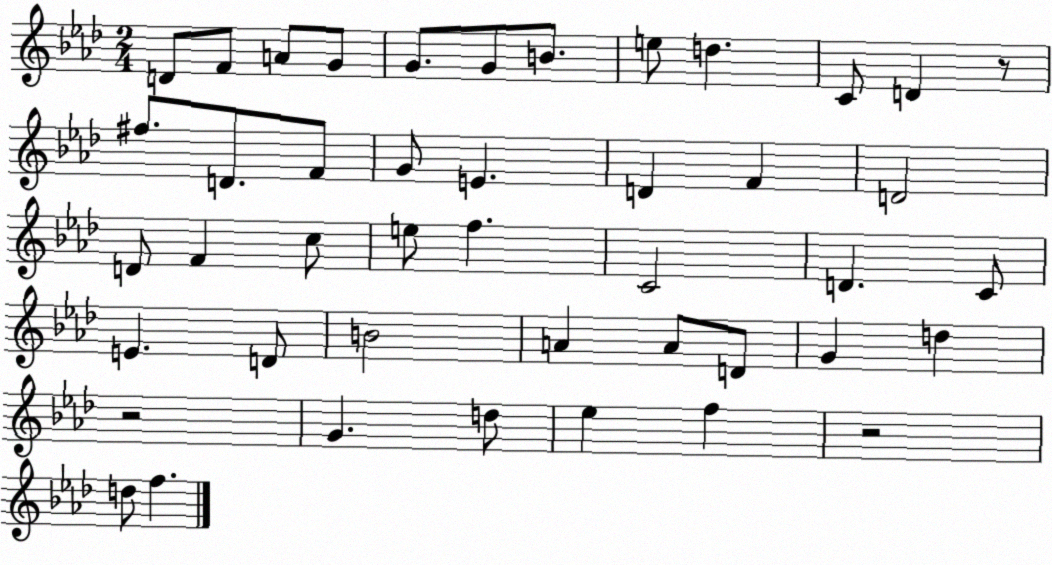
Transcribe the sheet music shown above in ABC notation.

X:1
T:
M:2/4
L:1/8
K:Ab
=D F =A G | G3/2 G =B3/2 | =e =d3 | C =D2 z |
^f3/2 =D3/2 =F | G =E3 | =D2 F2 | =D4 |
=D F2 c | =e f3 | C4 | =D3 C |
=E3 =D | =B4 | =A2 =A =D | G2 =d2 |
z4 | G3 =d | e2 f2 | z4 |
=d f3 |]